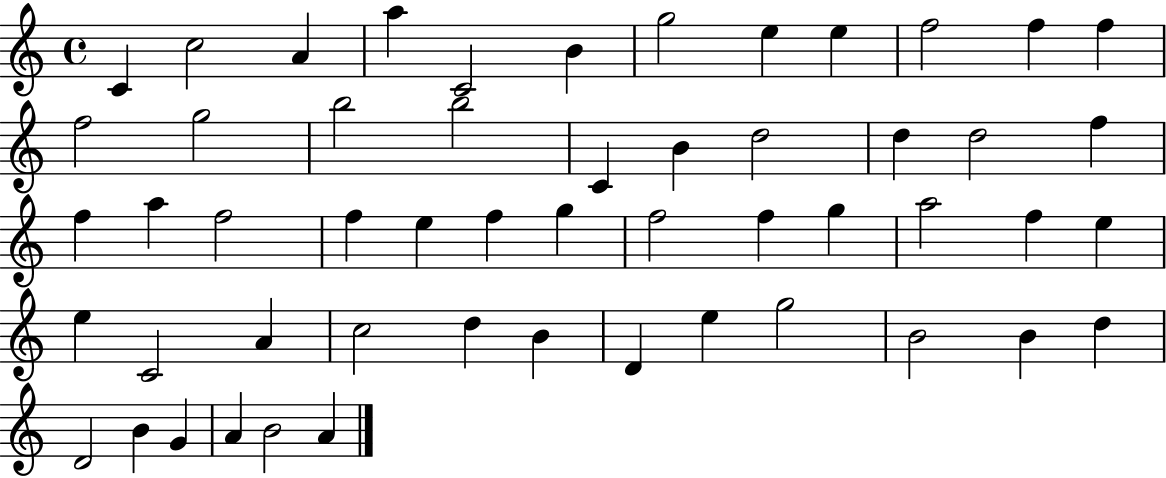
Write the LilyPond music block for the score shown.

{
  \clef treble
  \time 4/4
  \defaultTimeSignature
  \key c \major
  c'4 c''2 a'4 | a''4 c'2 b'4 | g''2 e''4 e''4 | f''2 f''4 f''4 | \break f''2 g''2 | b''2 b''2 | c'4 b'4 d''2 | d''4 d''2 f''4 | \break f''4 a''4 f''2 | f''4 e''4 f''4 g''4 | f''2 f''4 g''4 | a''2 f''4 e''4 | \break e''4 c'2 a'4 | c''2 d''4 b'4 | d'4 e''4 g''2 | b'2 b'4 d''4 | \break d'2 b'4 g'4 | a'4 b'2 a'4 | \bar "|."
}